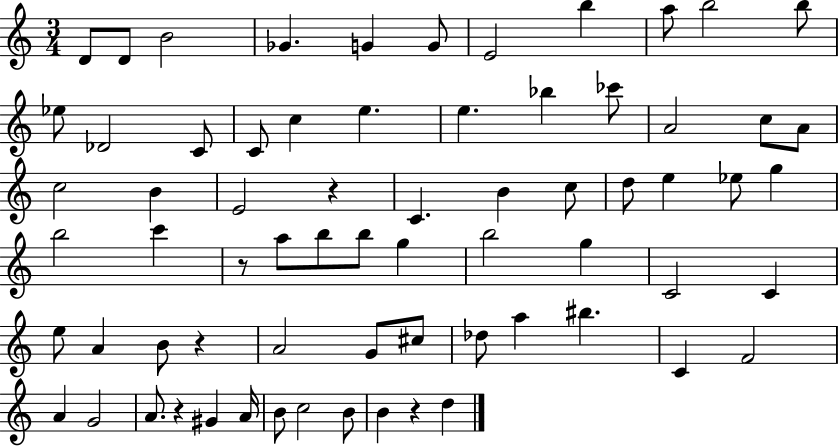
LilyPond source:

{
  \clef treble
  \numericTimeSignature
  \time 3/4
  \key c \major
  d'8 d'8 b'2 | ges'4. g'4 g'8 | e'2 b''4 | a''8 b''2 b''8 | \break ees''8 des'2 c'8 | c'8 c''4 e''4. | e''4. bes''4 ces'''8 | a'2 c''8 a'8 | \break c''2 b'4 | e'2 r4 | c'4. b'4 c''8 | d''8 e''4 ees''8 g''4 | \break b''2 c'''4 | r8 a''8 b''8 b''8 g''4 | b''2 g''4 | c'2 c'4 | \break e''8 a'4 b'8 r4 | a'2 g'8 cis''8 | des''8 a''4 bis''4. | c'4 f'2 | \break a'4 g'2 | a'8. r4 gis'4 a'16 | b'8 c''2 b'8 | b'4 r4 d''4 | \break \bar "|."
}